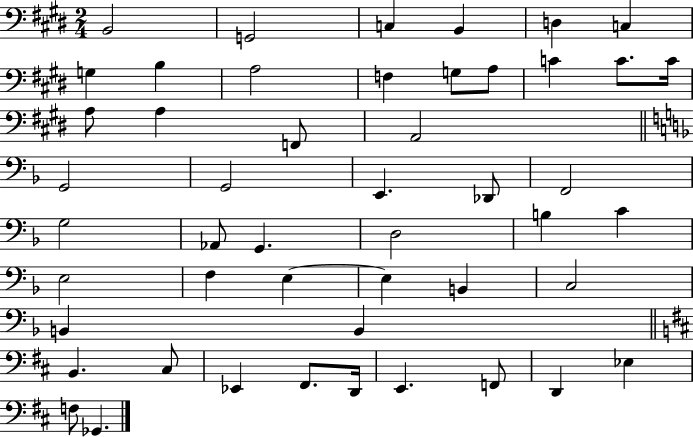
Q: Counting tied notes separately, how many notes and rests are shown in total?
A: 49